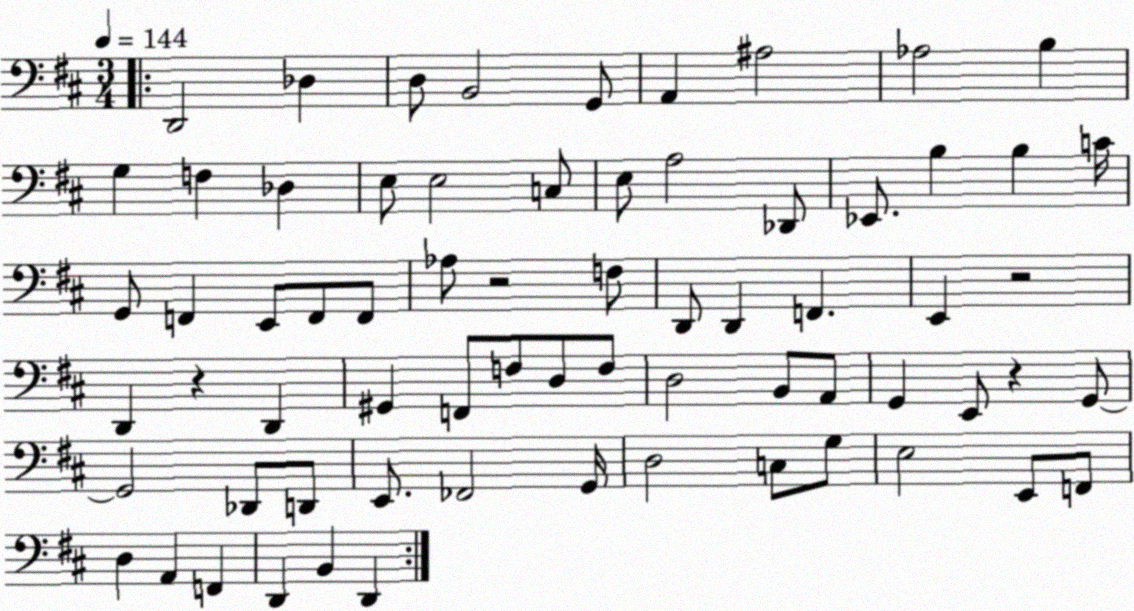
X:1
T:
M:3/4
L:1/8
Q:1/4=144
K:D clef=bass
|: D,,4 _D,2 | D, B,,4 G,, | A,,2 ^A,4 | _A,4 B,2 |
G,2 =F,2 _D,2 | E, E,4 =C, | E, A,4 _D,, | _E,,3/2 B,2 B,2 =C/2 |
G,, =F,,2 E,, =F,, =F,, | _A, z4 =F, | D,, D,,2 =F,,3 | E,,2 z4 |
D,,2 z2 D,,2 | ^G,,2 =F,, =F, D, =F, | D,4 B,, A,, | G,,2 E,, z2 G,,- |
G,,4 _D,, =D,, | E,,3/2 _F,,4 G,,/2 | D,4 =C, G, | E,4 E,, =F,, |
D,2 A,,2 =F,,2 | D,,2 B,,2 D,,2 :|